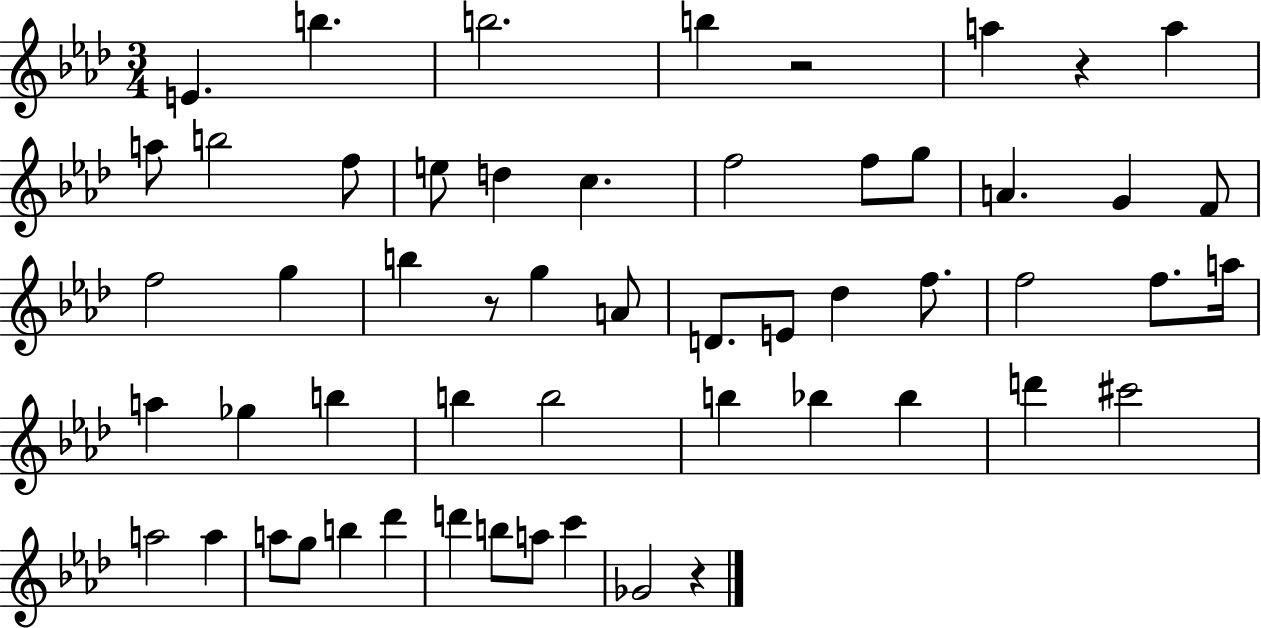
{
  \clef treble
  \numericTimeSignature
  \time 3/4
  \key aes \major
  e'4. b''4. | b''2. | b''4 r2 | a''4 r4 a''4 | \break a''8 b''2 f''8 | e''8 d''4 c''4. | f''2 f''8 g''8 | a'4. g'4 f'8 | \break f''2 g''4 | b''4 r8 g''4 a'8 | d'8. e'8 des''4 f''8. | f''2 f''8. a''16 | \break a''4 ges''4 b''4 | b''4 b''2 | b''4 bes''4 bes''4 | d'''4 cis'''2 | \break a''2 a''4 | a''8 g''8 b''4 des'''4 | d'''4 b''8 a''8 c'''4 | ges'2 r4 | \break \bar "|."
}